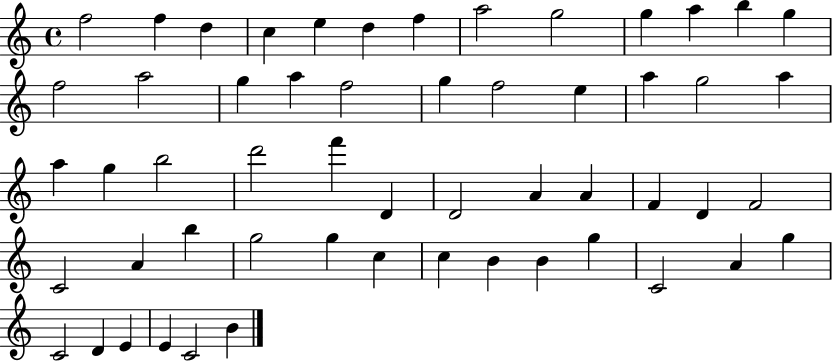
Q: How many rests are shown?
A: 0